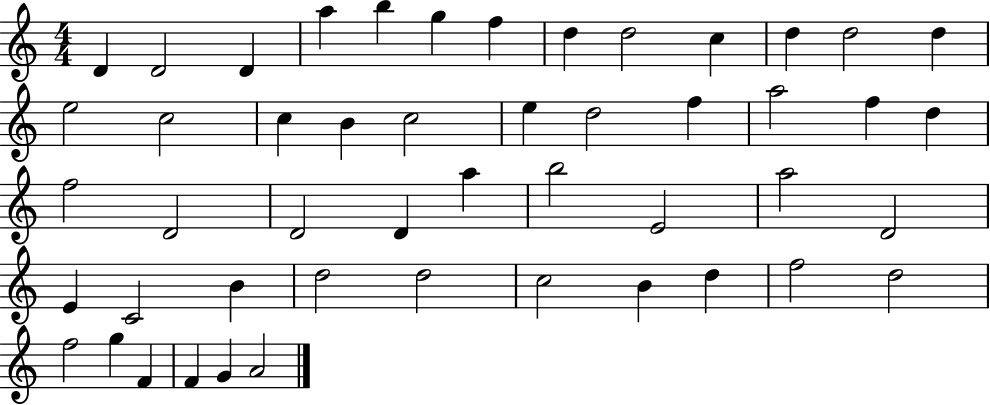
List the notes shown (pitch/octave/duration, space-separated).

D4/q D4/h D4/q A5/q B5/q G5/q F5/q D5/q D5/h C5/q D5/q D5/h D5/q E5/h C5/h C5/q B4/q C5/h E5/q D5/h F5/q A5/h F5/q D5/q F5/h D4/h D4/h D4/q A5/q B5/h E4/h A5/h D4/h E4/q C4/h B4/q D5/h D5/h C5/h B4/q D5/q F5/h D5/h F5/h G5/q F4/q F4/q G4/q A4/h